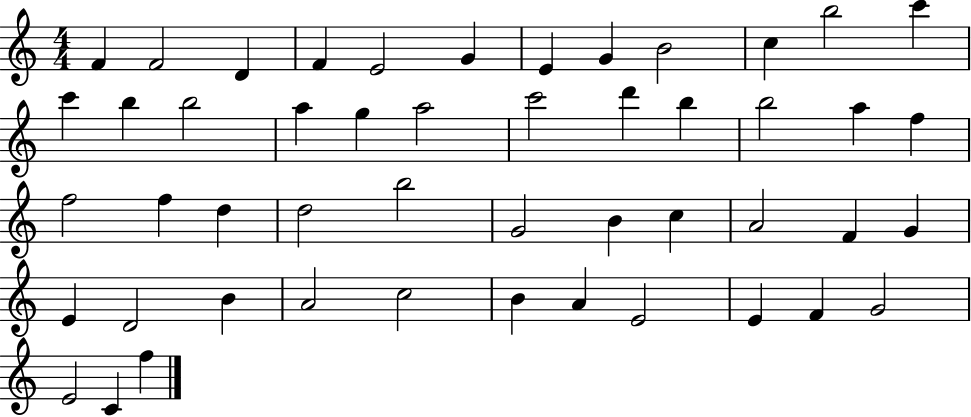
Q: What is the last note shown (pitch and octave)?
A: F5